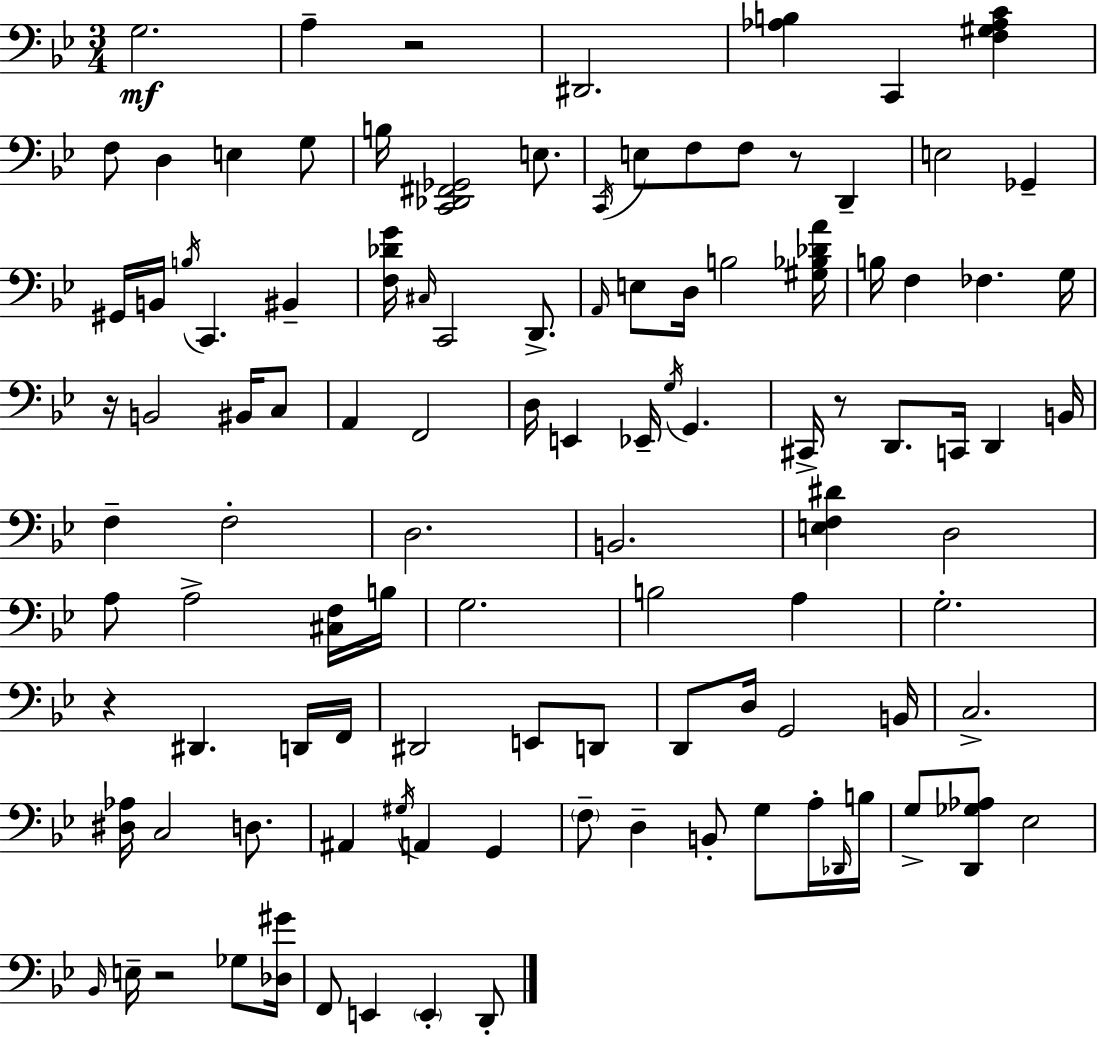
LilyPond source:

{
  \clef bass
  \numericTimeSignature
  \time 3/4
  \key bes \major
  g2.\mf | a4-- r2 | dis,2. | <aes b>4 c,4 <f gis aes c'>4 | \break f8 d4 e4 g8 | b16 <c, des, fis, ges,>2 e8. | \acciaccatura { c,16 } e8 f8 f8 r8 d,4-- | e2 ges,4-- | \break gis,16 b,16 \acciaccatura { b16 } c,4. bis,4-- | <f des' g'>16 \grace { cis16 } c,2 d,8.-> | \grace { a,16 } e8 d16 b2 <gis bes des' a'>16 | b16 f4 fes4. g16 | \break r16 b,2 bis,16 c8 | a,4 f,2 | d16 e,4 ees,16-- \acciaccatura { g16 } g,4. | cis,16-> r8 d,8. c,16 d,4 b,16 | \break f4-- f2-. | d2. | b,2. | <e f dis'>4 d2 | \break a8 a2-> <cis f>16 b16 | g2. | b2 a4 | g2.-. | \break r4 dis,4. d,16 f,16 | dis,2 e,8 d,8 | d,8 d16 g,2 b,16 | c2.-> | \break <dis aes>16 c2 d8. | ais,4 \acciaccatura { gis16 } a,4 g,4 | \parenthesize f8-- d4-- b,8-. g8 a16-. \grace { des,16 } b16 | g8-> <d, ges aes>8 ees2 | \break \grace { bes,16 } e16-- r2 ges8 <des gis'>16 | f,8 e,4 \parenthesize e,4-. d,8-. | \bar "|."
}